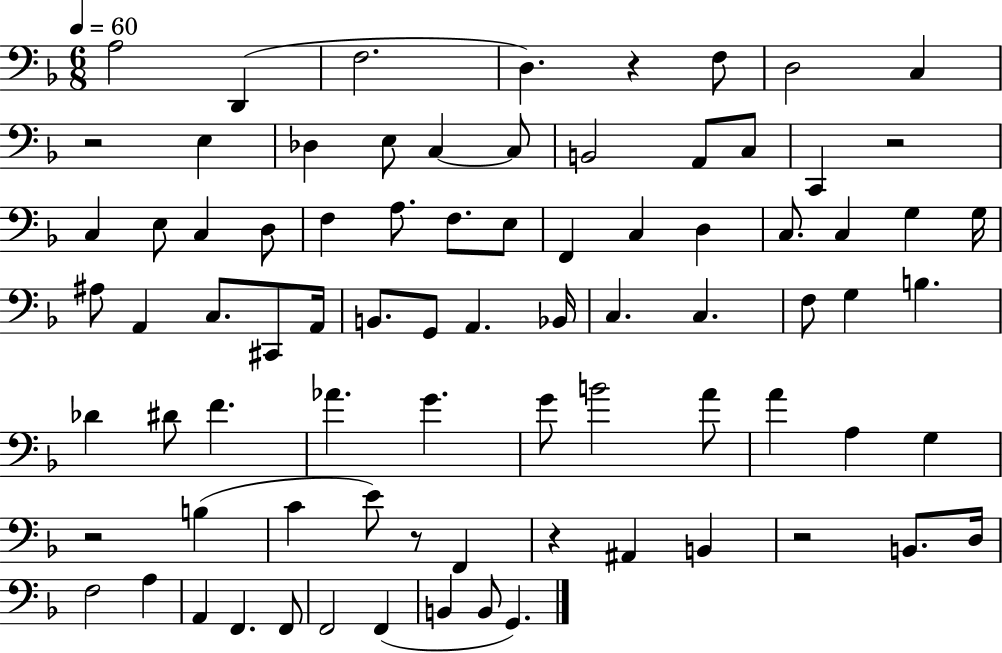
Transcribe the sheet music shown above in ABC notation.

X:1
T:
M:6/8
L:1/8
Q:1/4=60
K:F clef=bass
A,4 (D,,2 | F,6 | D,3) z2 F, | D,4 C,2 |
z4 E,2 | _D,2 E, C,2- C, | =B,,4 A,, C, | C,,2 z4 |
C,2 E, C,2 D, | F,2 A,3/2 F,3/2 E, | F,,2 C,2 D,2 | C,3/2 C,2 G,2 G,/2 |
^A, =A,,2 C,3/2 ^C,, =A,,/2 | =B,,3/2 G,, A,,3 _B,,/2 | C,3 C,3 | F, G,2 =B,3 |
_D2 ^D F3 | _A3 G3 | G =B4 A | A2 A,2 G,2 |
z4 (=B,2 | C2 E) z F,,2 | z2 ^A,,2 =B,,2 | z4 =B,,3/2 D,/2 |
F,4 A,2 | A,,2 F,,3 F,, | F,,4 (F,,2 | =B,,2 =B,, G,,3) |]